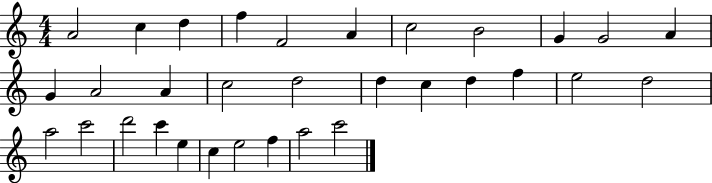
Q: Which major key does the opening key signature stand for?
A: C major